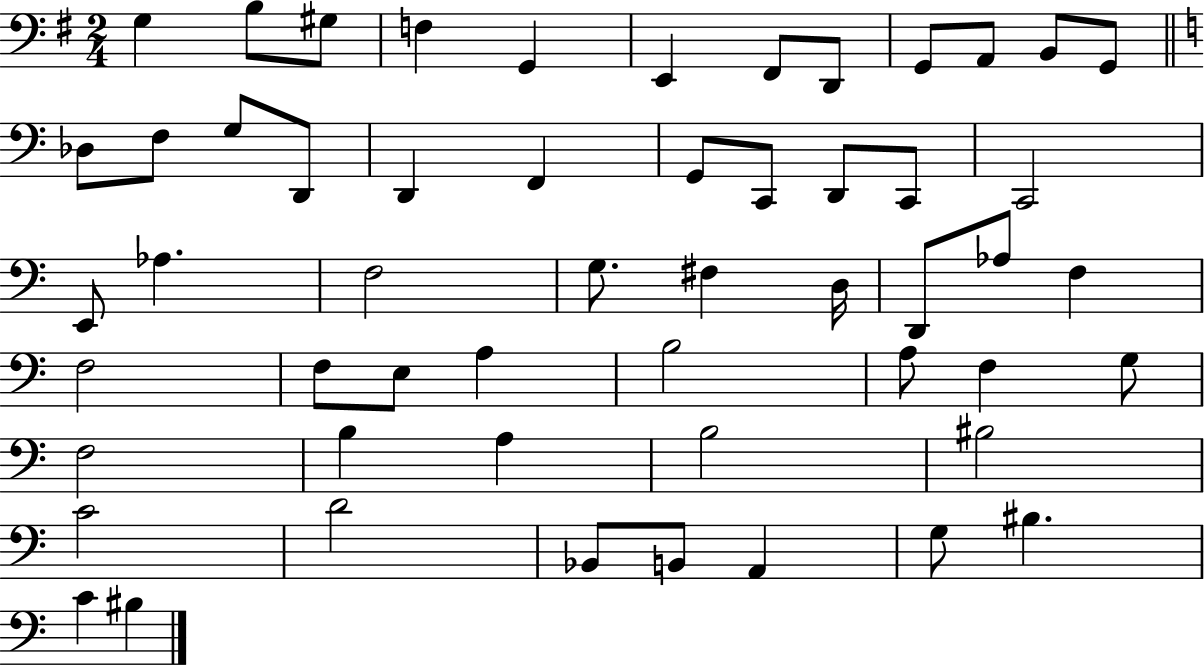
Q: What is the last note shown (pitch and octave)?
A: B#3